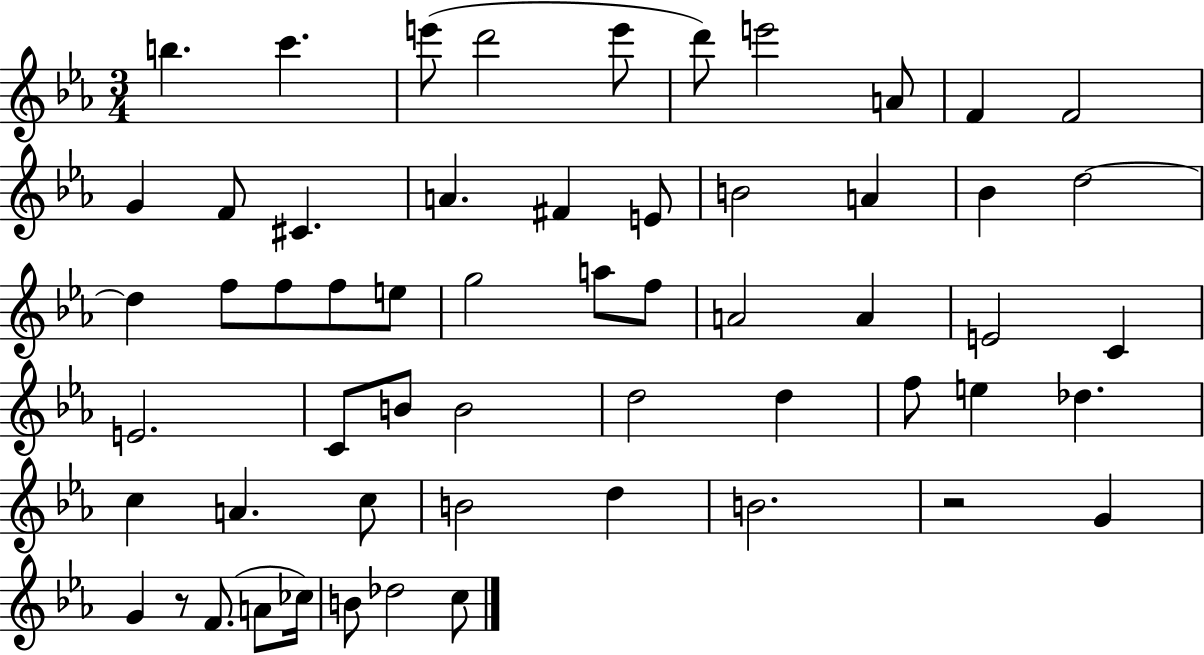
B5/q. C6/q. E6/e D6/h E6/e D6/e E6/h A4/e F4/q F4/h G4/q F4/e C#4/q. A4/q. F#4/q E4/e B4/h A4/q Bb4/q D5/h D5/q F5/e F5/e F5/e E5/e G5/h A5/e F5/e A4/h A4/q E4/h C4/q E4/h. C4/e B4/e B4/h D5/h D5/q F5/e E5/q Db5/q. C5/q A4/q. C5/e B4/h D5/q B4/h. R/h G4/q G4/q R/e F4/e. A4/e Cb5/s B4/e Db5/h C5/e